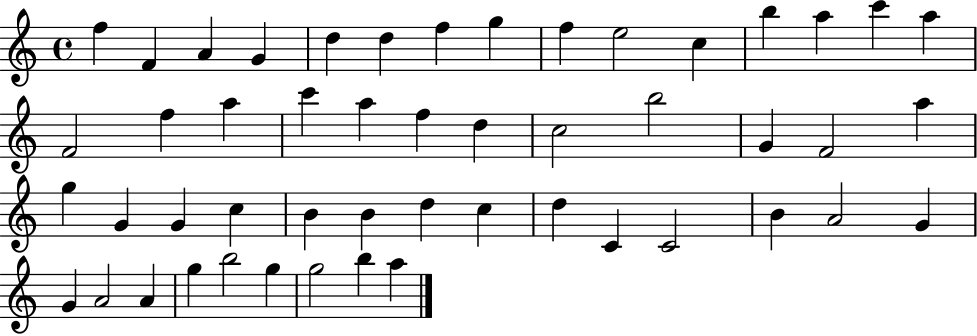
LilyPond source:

{
  \clef treble
  \time 4/4
  \defaultTimeSignature
  \key c \major
  f''4 f'4 a'4 g'4 | d''4 d''4 f''4 g''4 | f''4 e''2 c''4 | b''4 a''4 c'''4 a''4 | \break f'2 f''4 a''4 | c'''4 a''4 f''4 d''4 | c''2 b''2 | g'4 f'2 a''4 | \break g''4 g'4 g'4 c''4 | b'4 b'4 d''4 c''4 | d''4 c'4 c'2 | b'4 a'2 g'4 | \break g'4 a'2 a'4 | g''4 b''2 g''4 | g''2 b''4 a''4 | \bar "|."
}